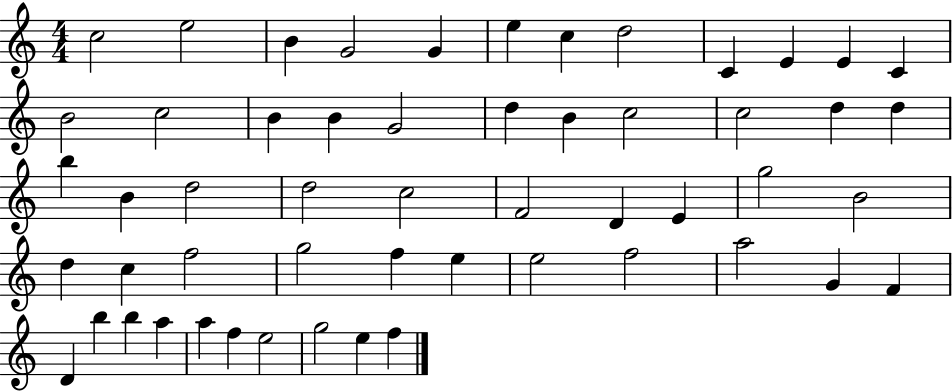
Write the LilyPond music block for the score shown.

{
  \clef treble
  \numericTimeSignature
  \time 4/4
  \key c \major
  c''2 e''2 | b'4 g'2 g'4 | e''4 c''4 d''2 | c'4 e'4 e'4 c'4 | \break b'2 c''2 | b'4 b'4 g'2 | d''4 b'4 c''2 | c''2 d''4 d''4 | \break b''4 b'4 d''2 | d''2 c''2 | f'2 d'4 e'4 | g''2 b'2 | \break d''4 c''4 f''2 | g''2 f''4 e''4 | e''2 f''2 | a''2 g'4 f'4 | \break d'4 b''4 b''4 a''4 | a''4 f''4 e''2 | g''2 e''4 f''4 | \bar "|."
}